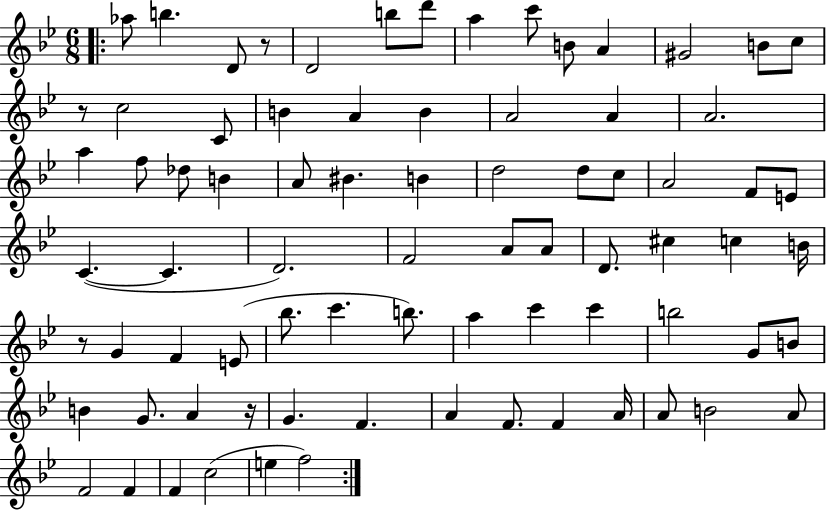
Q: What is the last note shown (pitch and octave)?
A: F5